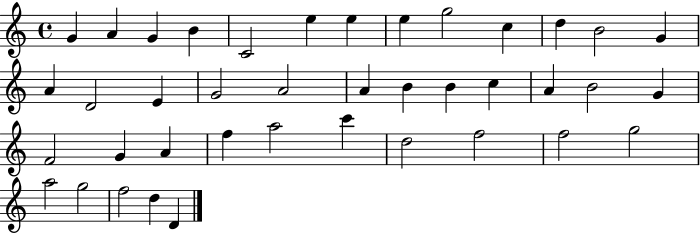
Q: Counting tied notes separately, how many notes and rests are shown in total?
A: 40